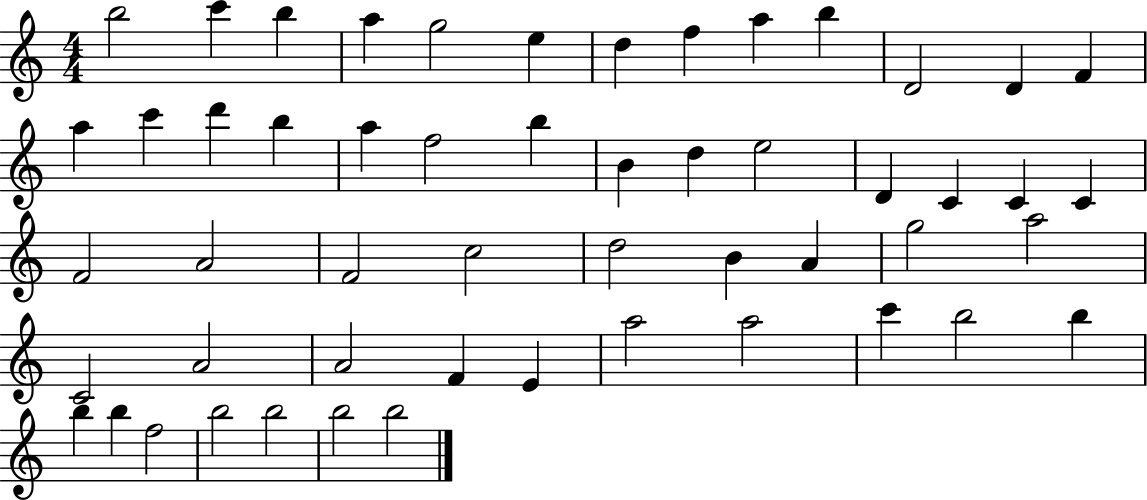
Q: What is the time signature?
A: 4/4